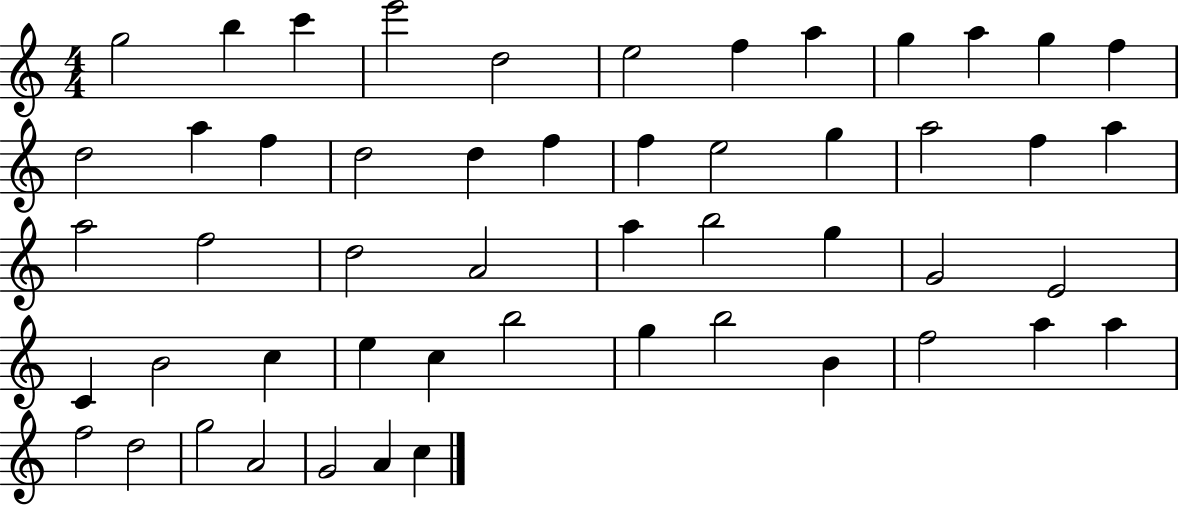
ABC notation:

X:1
T:
M:4/4
L:1/8
K:C
g4 b2 c'2 | e'4 d4 | e4 f2 a2 | g2 a2 g2 f2 |
d4 a2 f2 | d4 d2 f2 | f2 e4 g2 | a4 f2 a2 |
a4 f4 | d4 A4 | a2 b4 g2 | G4 E4 |
C2 B4 c2 | e2 c2 b4 | g2 b4 B2 | f4 a2 a2 |
f4 d4 | g4 A4 | G4 A2 c2 |]